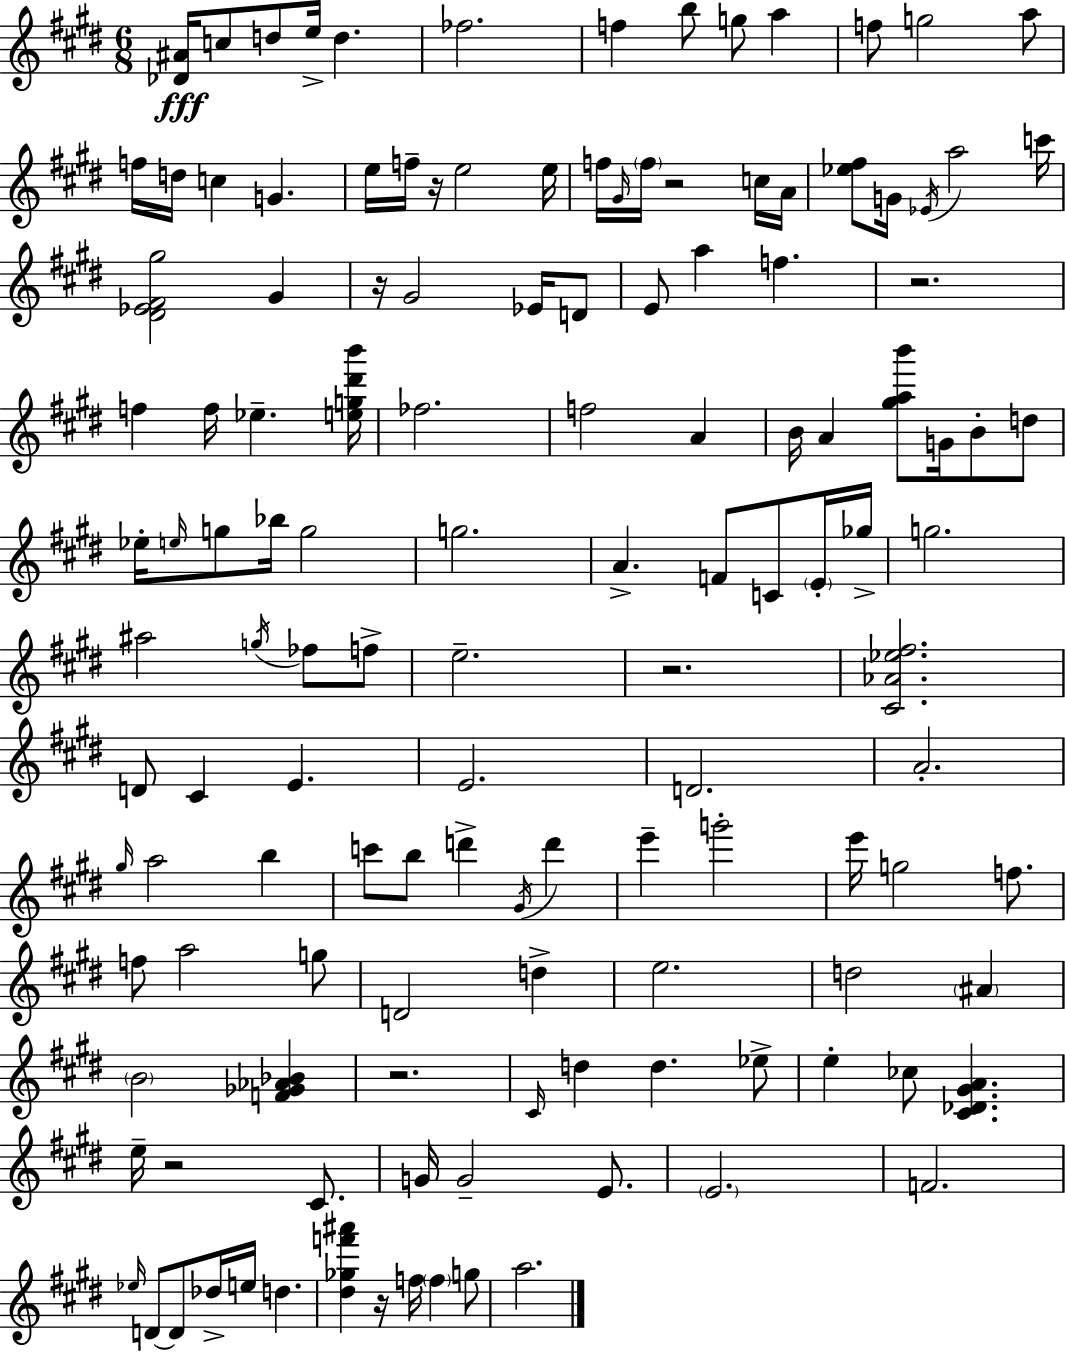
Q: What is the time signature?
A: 6/8